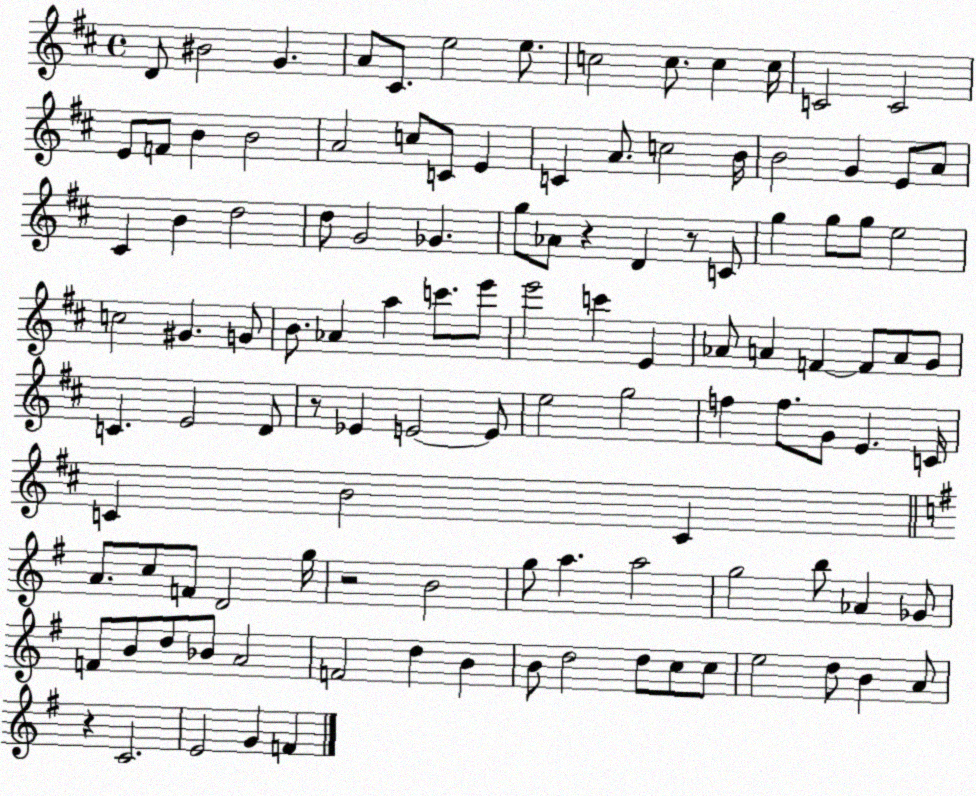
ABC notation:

X:1
T:
M:C
L:1/8
K:D
D ^B4 G3 | A C3/2 e4 e3/2 | =c4 =c3/2 =c2 =c/2 | =C4 =C4 |
E =F B2 B4 | A4 =c =C E2 | =C2 A3/2 =c4 B/2 | B4 G2 E A |
C2 B2 d4 | d G4 _G3 | g _A z2 D2 z =C | g2 g g e4 |
=c4 ^G3 =G | B3/2 _A2 =a2 =c'3/2 e' | e'4 =c'2 E2 | _A =A2 =F2- =F =A G |
=C3 E4 D | z _E2 =E4- =E | e4 g4 | =f2 =f3/2 G E3 =C/2 |
=C2 B4 =C2 ||
K:G
A3/2 c =F D4 g/2 | z4 B4 | g a3 a4 | g4 b _A2 _G |
=F B d _B A4 | =F4 d2 B2 | B d4 d c c | e4 d B2 A |
z2 C6 | E4 G2 =F2 |]